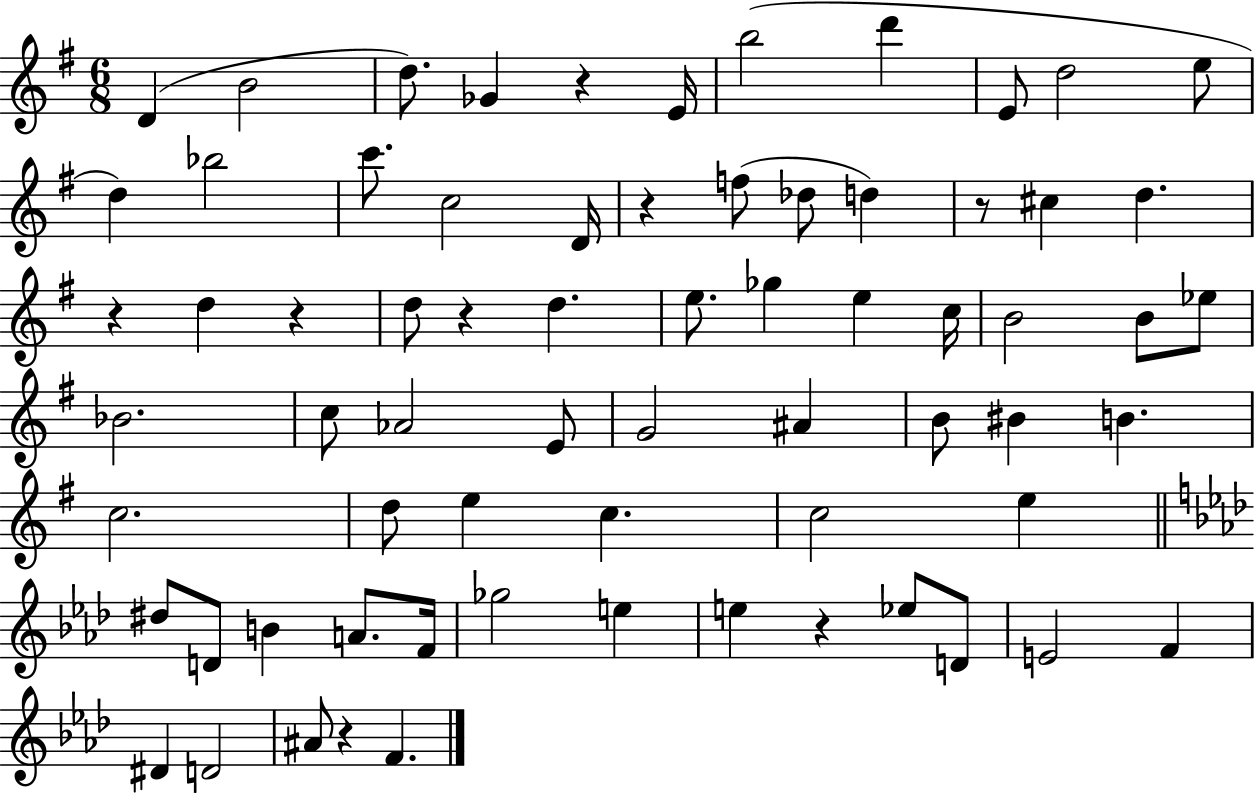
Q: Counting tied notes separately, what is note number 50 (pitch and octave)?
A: F4